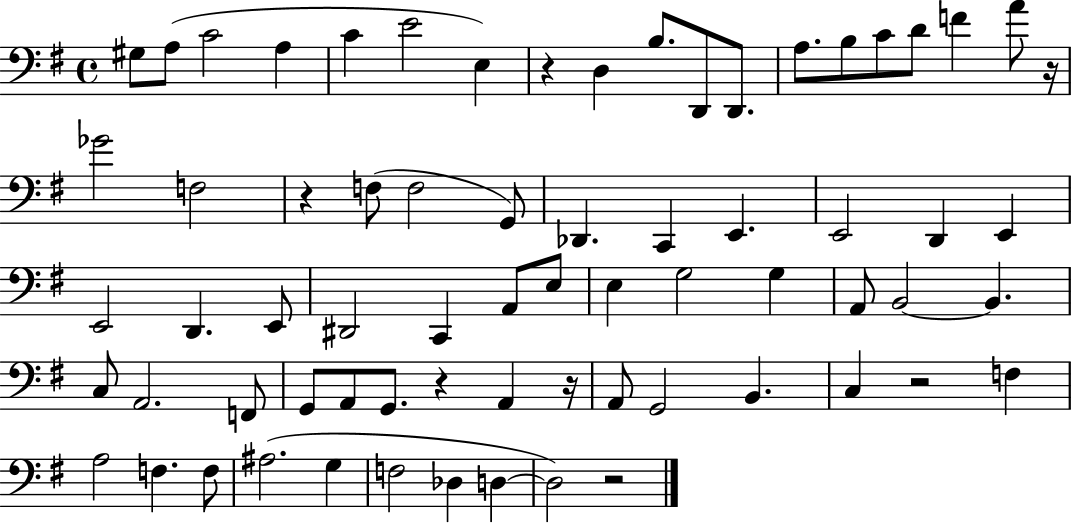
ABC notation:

X:1
T:
M:C
L:1/8
K:G clef=bass
^G, (A, C4 A,2 | C2 E4 E,2) | z2 D,2 B,3/2 D,, D,,3/2 | A,3/2 B, C D =F2 A z/2 |
_G4 =F,4 | z2 (=F, =F,4 G,,) | _D,,3 C,,2 E,,3 | E,,4 D,,2 E,,2 |
E,,4 D,,3 E,, | ^D,,4 C,,2 A,, E, | E,2 G,4 G,2 | A,, B,,4- B,,3 |
C, A,,6 =F,, | G,, A,, G,,3/2 z2 A,,2 z/2 | A,, G,,4 B,,3 | C,2 z4 =F,2 |
A,4 =F,3 =F, | (^A,6 G,2 | =F,4 _D,2 =D,2- | D,4) z4 |]